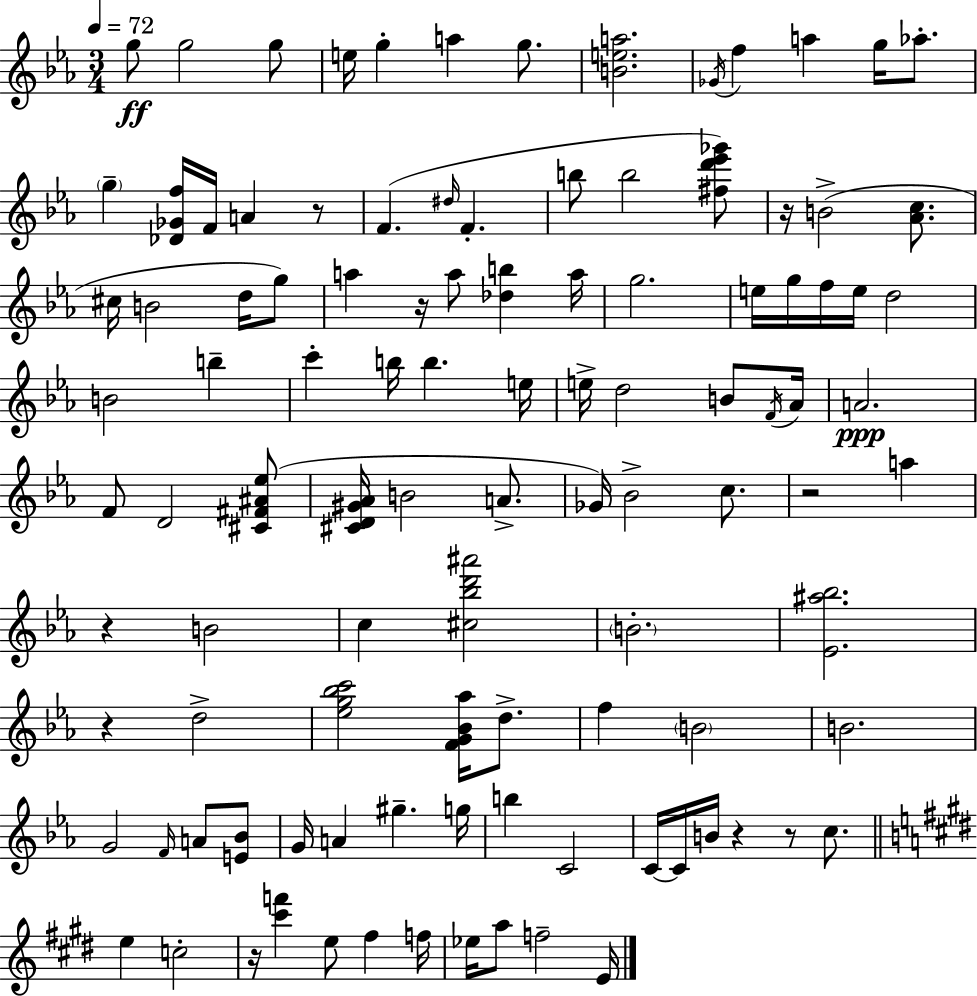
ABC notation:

X:1
T:
M:3/4
L:1/8
Q:1/4=72
K:Cm
!ff!g g4 g | =e/2 .g2 =a2 g3/2 | [=B=e=a]6 | {/_G/2} f2 =a2 =g/2 ._a3/2 |
!tenuto!g2 [_D_Gf]/2 F/2 =A2 z | (F3 {^d/2} .F3 | =b =b4 [^fd'e'_g']) | z/2 (!accent!=B4 [Ac]3/2 |
^c/2 =B4 d/2 g) | =a2 z/2 =a [_d=b]2 =a/2 | g6 | =e/2 g/2 f/2 =e/2 d4 |
=B4 !tenuto!=b2 | .c'2 =b/2 =b3 =e/2 | !accent!=e/2 d4 =B {/F/2} A/2 | !ppp!=A6 |
F D4 ([^C^F^Ae] | [^CD^GA]/2 =B4 !accent!=A3/2 | _G/2) !accent!B4 c3/2 | z4 =a2 |
z2 =B4 | c2 [^cbd'^a']4 | .=B6 | [E^ab]6 |
z2 !accent!d4 | [egbc']4 [FGBa]/2 !accent!d3/2 | f2 =B4 | =B6 |
G4 {F/2} =A [=EB] | G/2 =A2 !tenuto!^g3 =g/2 | =b2 C4 | C/2- C/2 =B/2 z2 z c3/2 ||
K:E
e2 .=c4 | z/2 [c'=f']2 e ^f2 =f/2 | _e/2 a !tenuto!=f4 =E/2 |]